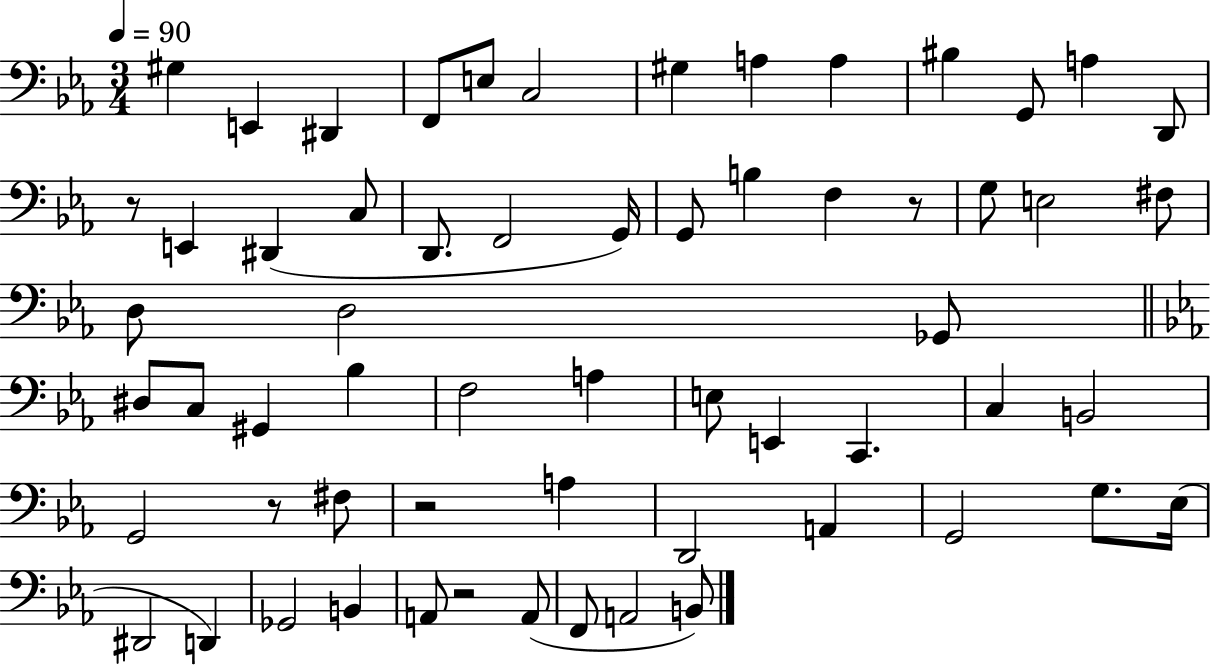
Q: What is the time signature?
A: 3/4